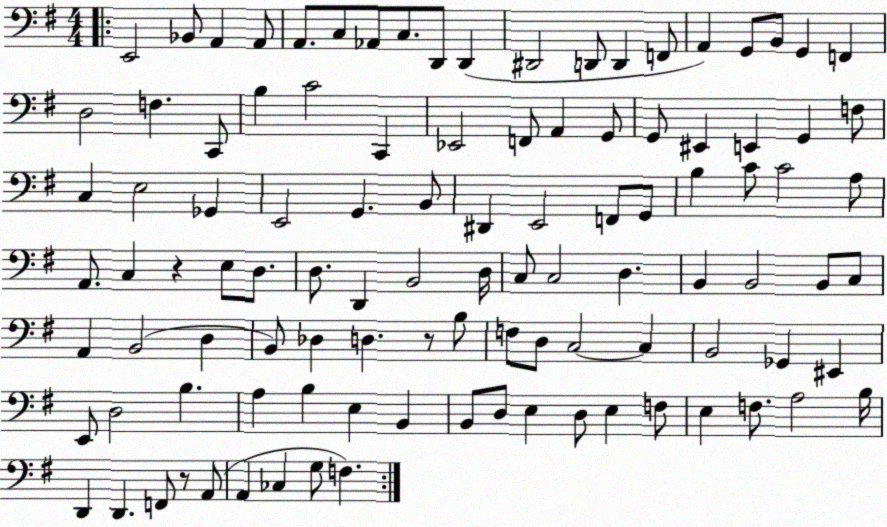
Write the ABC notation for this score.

X:1
T:
M:4/4
L:1/8
K:G clef=bass
|: E,,4 _B,, A,,2 A,, | A,,3/2 C, _A,, C,3/2 D,, (D,,2 | ^D,,4 =D,, =D,,2 =F,, | A,,2) G,, B,, G,,2 =F,,2 |
D,4 =F,3 C,, | B,2 C4 C,,2 | _E,,4 =F,, A,,2 G,, | G,, ^E,,2 =E,,2 G,,2 =F, |
C,2 E,4 _G,,2 | E,,4 G,,3 B,, | ^D,,2 E,,4 =F,, G,, | B,2 C C4 A, |
A,,3/2 C,2 z2 E, D,3/2 | D,3/2 D,,2 B,,4 D,/2 | C, C,4 D,3 | B,,2 B,,4 B,, C, |
A,,2 (B,,4 D,2 | B,,) _D,2 =D,3 z B, | =F, D, C,4- C,2 | B,,4 _G,,2 ^E,,2 |
E,, D,4 B,3 | A,2 B,2 E,2 B,,2 | B,, D, E,2 D, E,2 =F, | E,2 =F,3/2 A,4 B,/2 |
D,,2 D,,3 =F,, z (A,, | A,,2 _C,2 G, =F,3) :|